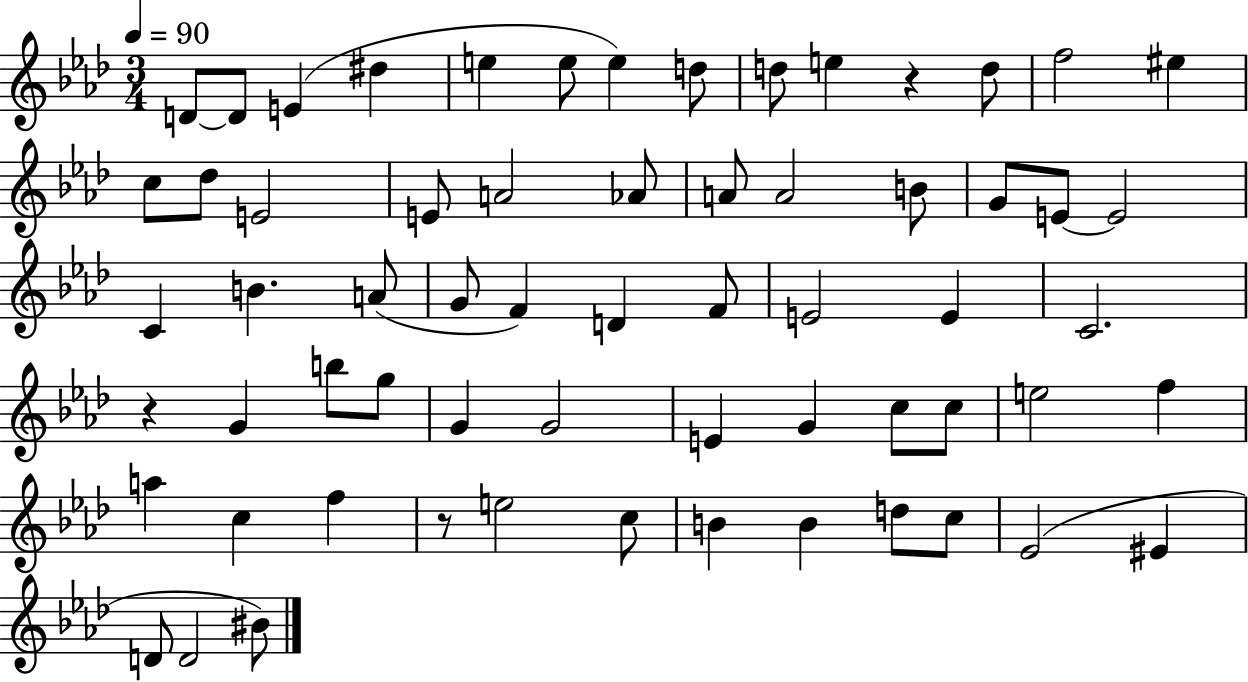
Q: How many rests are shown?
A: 3